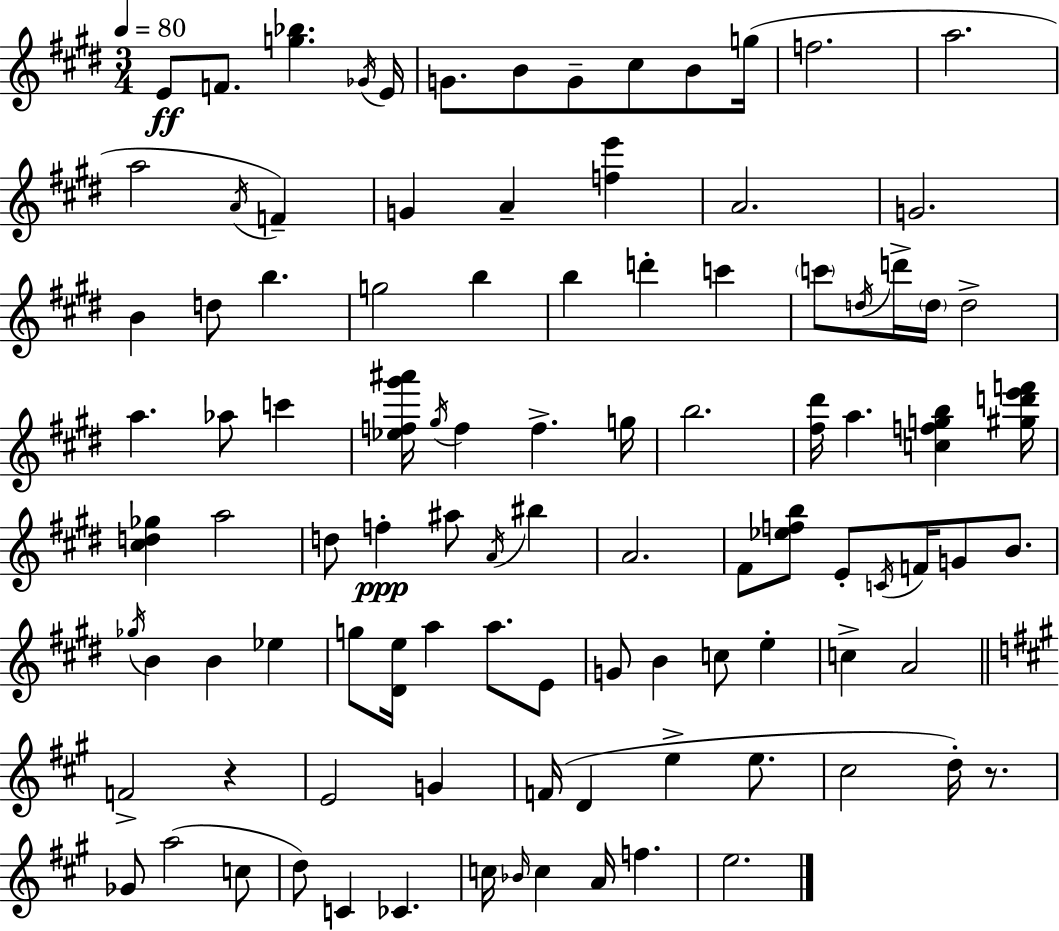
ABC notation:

X:1
T:
M:3/4
L:1/8
Q:1/4=80
K:E
!ff!E =F3/2 [=g_b]3 {/_G/2} E/2 | =G3/2 B !tenuto!=G c B (=g/2 | =f6 | a6 |
a4 {/A/2} !tenuto!=F2) | =G2 !tenuto!A2 [=fe']2 | A6 | =G6 |
B2 =d b3 | =g4 b2 | b2 .=d'2 =c'2 | =c' {/=d/2} !accent!=d'/2 =d/2 !accent!=d4 |
a3 _a =c'2 | [_e=fg'^a']/2 {/g/2} =f2 !accent!=f3 =g/2 | b6 | [fd']/2 a3 [=c=f=gb]2 [^g=d'e'=f']/2 |
[c=d_g]2 a4 | =d !ppp!.=f2 ^a {/=A/2} ^b2 | A6 | F [_e=fb] .=E {/=C/2} =F/2 =G B3/2 |
{/_g/2} B2 B2 _e2 | =g [De]/2 a2 a3/2 E | =G B2 =c .e2 | !accent!=c2 A4 ||
K:A
!accent!=F4 z2 | E4 =G2 | (=F/2 D2 !accent!e2 e3/2 | c4 .d/2) z3/2 |
_G (a4 =c | d) =C2 _C3 | =c/2 {_B/2} =c2 A/2 =f3 | e6 |]